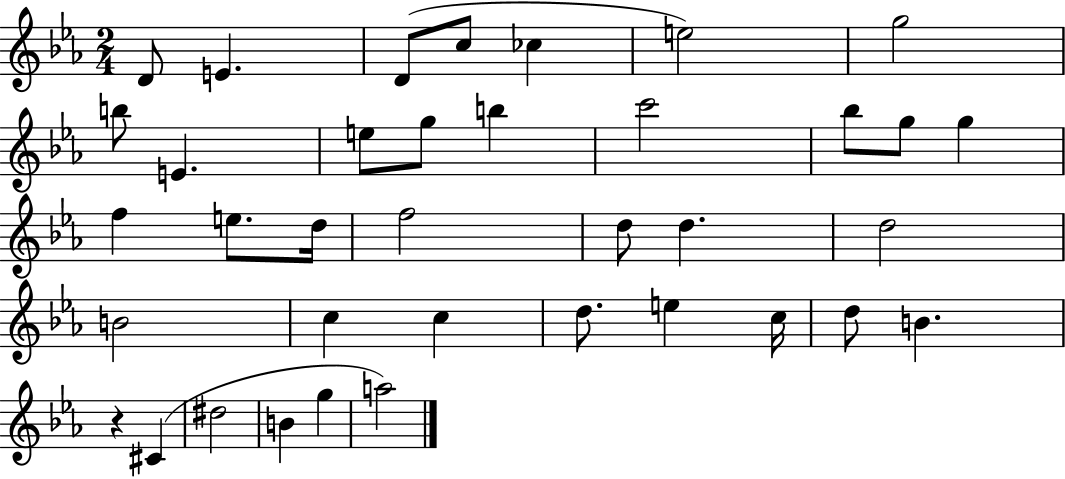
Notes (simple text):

D4/e E4/q. D4/e C5/e Cb5/q E5/h G5/h B5/e E4/q. E5/e G5/e B5/q C6/h Bb5/e G5/e G5/q F5/q E5/e. D5/s F5/h D5/e D5/q. D5/h B4/h C5/q C5/q D5/e. E5/q C5/s D5/e B4/q. R/q C#4/q D#5/h B4/q G5/q A5/h